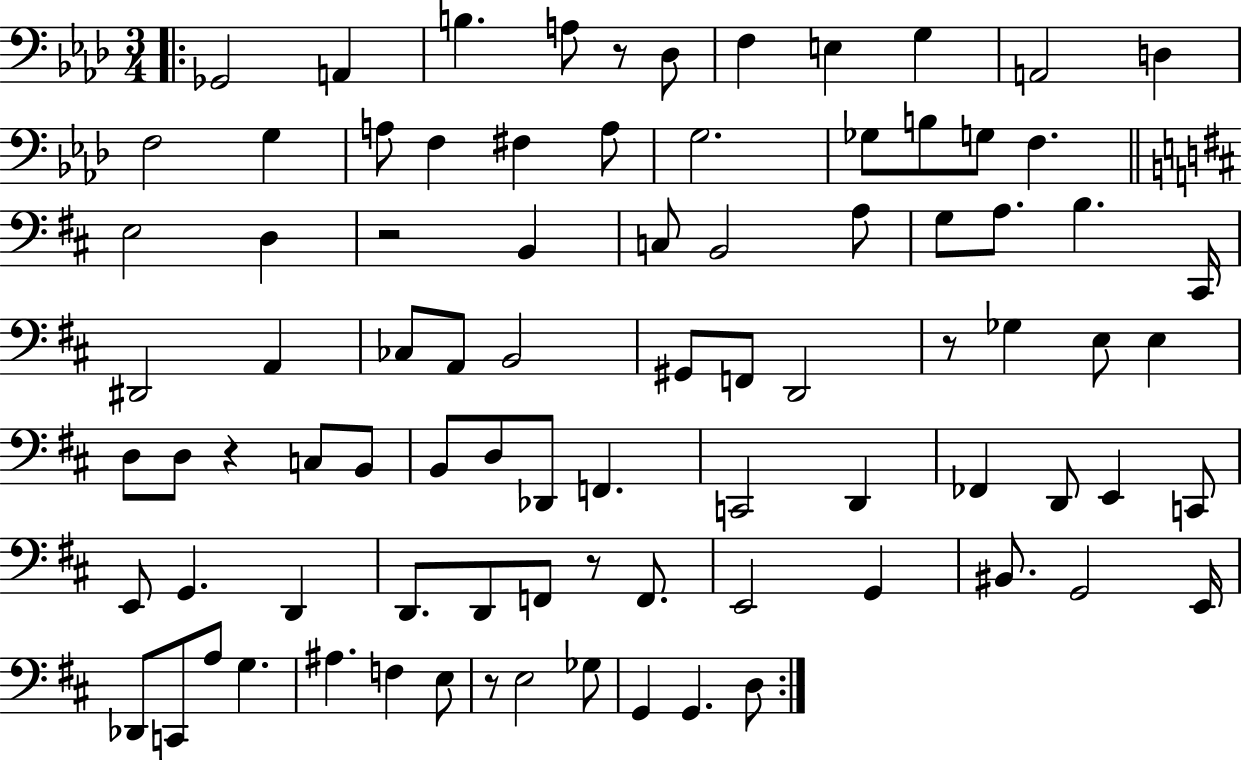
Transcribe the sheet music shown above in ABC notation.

X:1
T:
M:3/4
L:1/8
K:Ab clef=bass
|: _G,,4 =A,,2 | =B,3 =A, z D, | F,2 =E,2 G,2 | =A,,4 =D,2 |
F,4 G,2 | =A, F,2 ^F,2 =A, | G,6 | _G, =B, =G, F,3 ||
K:D clef=bass
E,4 D,2 | z4 B,,2 | =C, B,,4 A, | G, A,3/2 B,3 C,,/2 |
^D,,4 A,,2 | _C, A,, B,,4 | ^G,, =F,, D,,4 | z _G,2 E, E,2 |
D, D, z2 =C, B,, | B,, D, _D,, =F,,3 | =C,,4 D,,2 | _F,,2 D,, E,,2 =C,, |
E,, G,,3 D,,2 | D,,3/2 D,, =F,, z =F,,3/2 | E,,4 G,,2 | ^B,,3/2 G,,4 E,,/2 |
_D,, =C,, A, G,3 | ^A,3 =F,2 E, | z E,4 _G, | G,,2 G,,3 D, :|